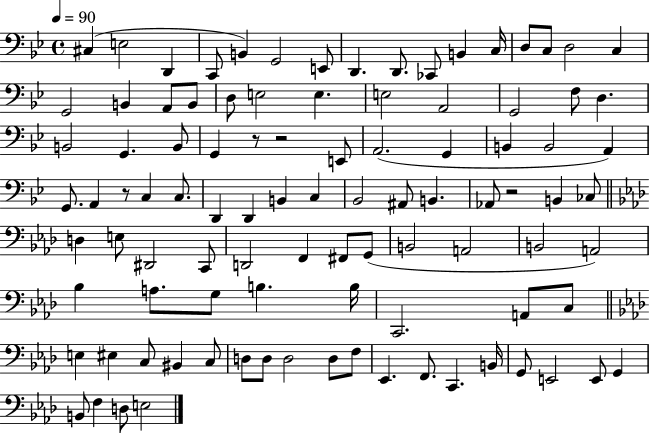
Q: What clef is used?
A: bass